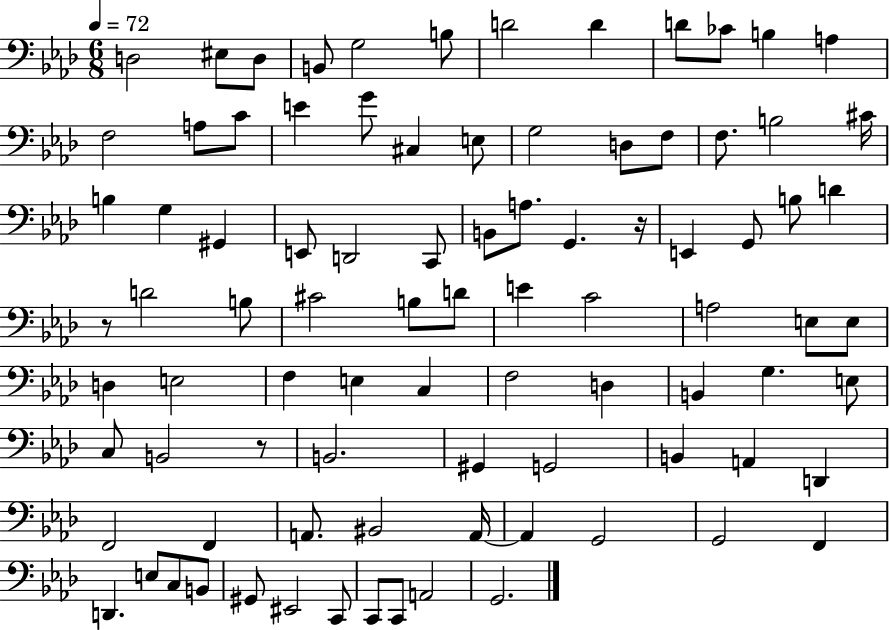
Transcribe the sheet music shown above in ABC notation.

X:1
T:
M:6/8
L:1/8
Q:1/4=72
K:Ab clef=bass
=D,4 ^E, =D, | =B,, G,4 =B, | =D4 =D2 | =D _C =B,2 =A,2 |
F,4 =A, C | =E2 G ^C,2 =E, | G,4 =D, F, | F,3/2 =B,4 ^C/2 |
=B,2 G,2 ^G,,2 | =E,, =D,,4 C,, | =B,, =A,3/2 G,,3 z/2 | =E,,2 G,, =B, =D2 |
z =D4 =B, | ^C4 =B, =D | =E2 C4 | =A,4 =E, =E, |
=D,2 =E,4 | F,2 =E,2 C,2 | F,4 =D,2 | =B,,2 G,3 =E, |
C, =B,,4 z | =B,,6 | ^G,,2 =G,,4 | =B,,2 =A,,2 =D,,2 |
F,,4 F,,2 | =A,,3/2 ^B,,4 =A,,/2- | =A,,2 G,,4 | G,,4 F,,2 |
=D,,3 =E, C, =B,, | ^G,, ^E,,4 C,, | C,, C,, =A,,4 | G,,6 |]